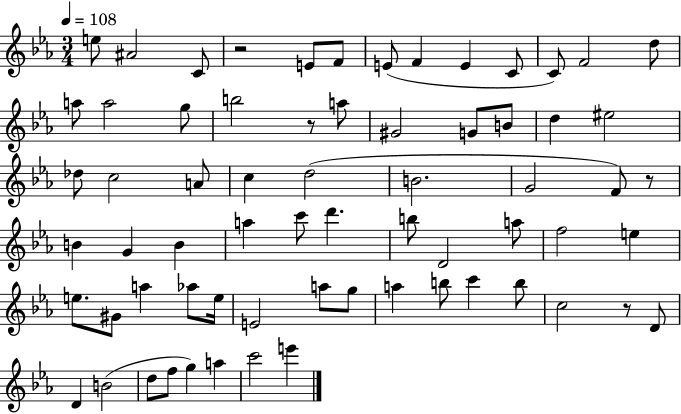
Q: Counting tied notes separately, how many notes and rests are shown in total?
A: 67